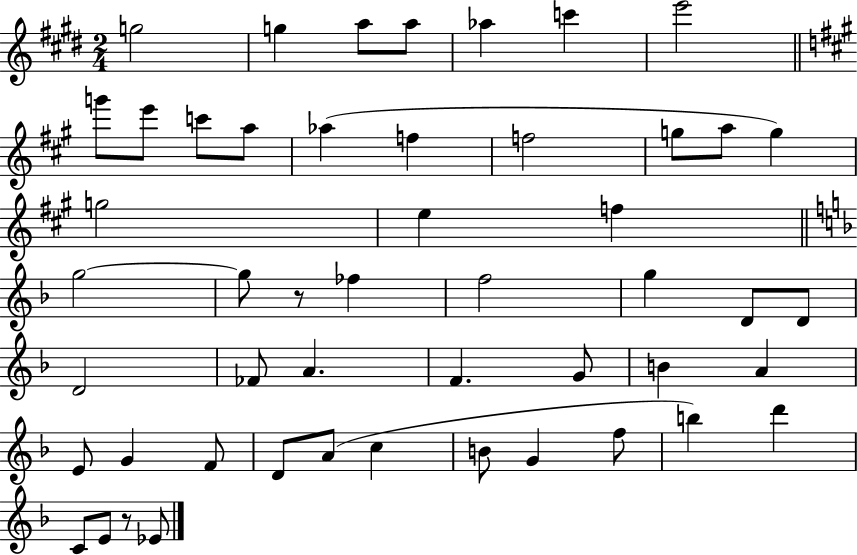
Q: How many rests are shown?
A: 2